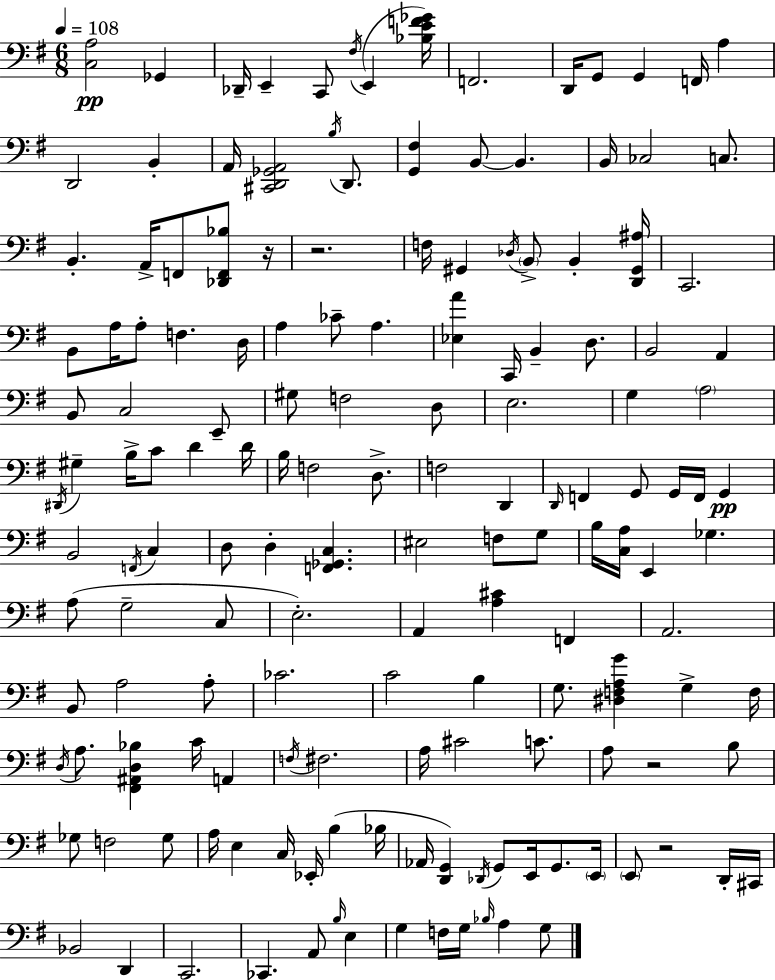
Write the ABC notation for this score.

X:1
T:
M:6/8
L:1/8
Q:1/4=108
K:G clef=bass
!pp![C,A,]4 _G,,2 | !tenuto!_D,,/2 !tenuto!E,,2 C,, {/F,/2} (E,,2 [_B,E=F_G]/2) | =F,,6 | D,,/2 G,, G,,2 =F,,/2 A,2 |
D,,4 .B,,2 | A,,/2 [^C,,D,,_G,,A,,]4 {/B,/2} D,,3/2 | [G,,F,]2 B,,- B,,3 | B,,/2 _C,4 =C,3/2 |
.B,,3 !accent!A,,/2 =F,, [_D,,=F,,_B,] z/2 | z6 | =F,/2 ^G,,2 {/_D,/2} !accent!B,, .B,,2 [=D,,^G,,^A,]/2 | C,,6 |
B,, A,/2 .A, =F,3 D,/2 | A,2 !tenuto!_C A,3 | [_E,A]2 C,,/2 !tenuto!B,,2 D,3/2 | B,,4 A,,2 |
B,, C,4 !tenuto!E,, | ^G, =F,4 D, | E,6 | G,2 A,4 |
{/^D,,/2} !tenuto!^G,2 !accent!B,/2 C =D2 =D/2 | B,/2 =F,4 !accent!D,3/2 | =F,4 D,,2 | {D,,/2} =F,,2 G,, G,,/2 =F,,/2 !pp!G,,2 |
B,,4 {/=F,,/2} C,2 | D, .D,2 [=F,,_G,,C,]3 | ^E,4 =F, G, | B,/2 [C,A,]/2 E,,2 _G,3 |
(A, !tenuto!G,4 C, | .E,6) | A,,2 [A,^C]2 =F,,2 | A,,6 |
B,, A,4 .A, | _C6 | C4 B,2 | G,3/2 [^D,=F,A,G]2 !accent!G,2 =F,/2 |
{/D,/2} A,3/2 [F,,^A,,D,_B,]2 C/2 =A,,2 | {/=F,/2} ^F,6 | A,/2 ^C4 =C3/2 | A, z4 B, |
_G, =F,4 _G, | A,/2 E,2 C,/2 ._E,,/2 (B,2 _B,/2 | _A,,/2 [D,,G,,]2) {/_D,,/2} G,, E,,/2 G,,3/2 E,,/2 | E,, z4 .D,,/2 ^C,,/2 |
_B,,4 D,,2 | C,,6 | _C,,3 A,, {B,/2} E,2 | G,2 =F,/2 G,/2 {_B,/2} A,2 G, |]